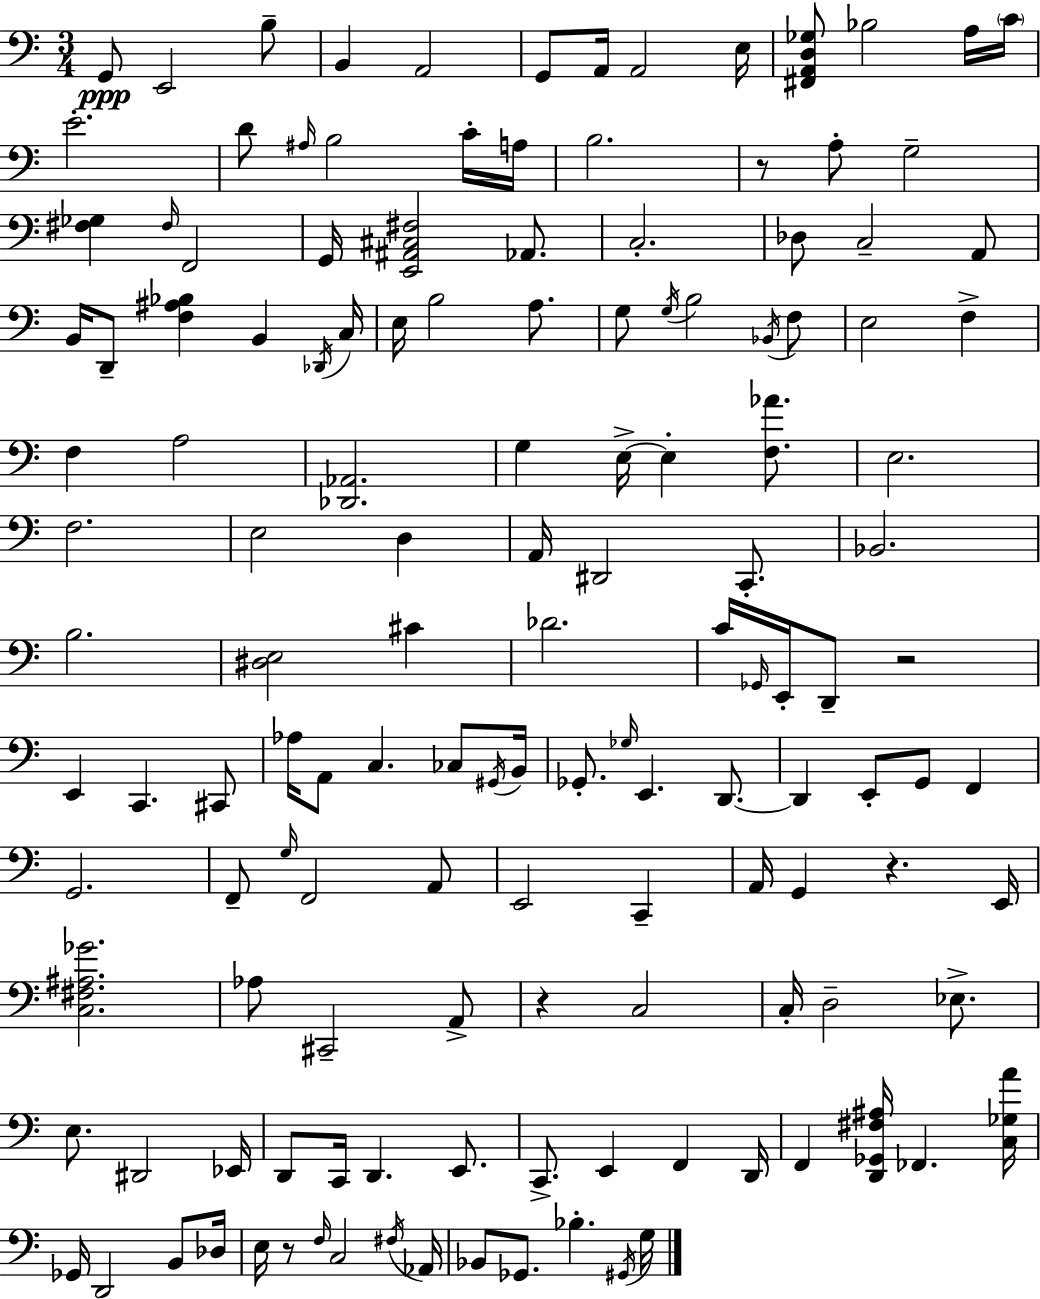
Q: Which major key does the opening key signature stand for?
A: C major